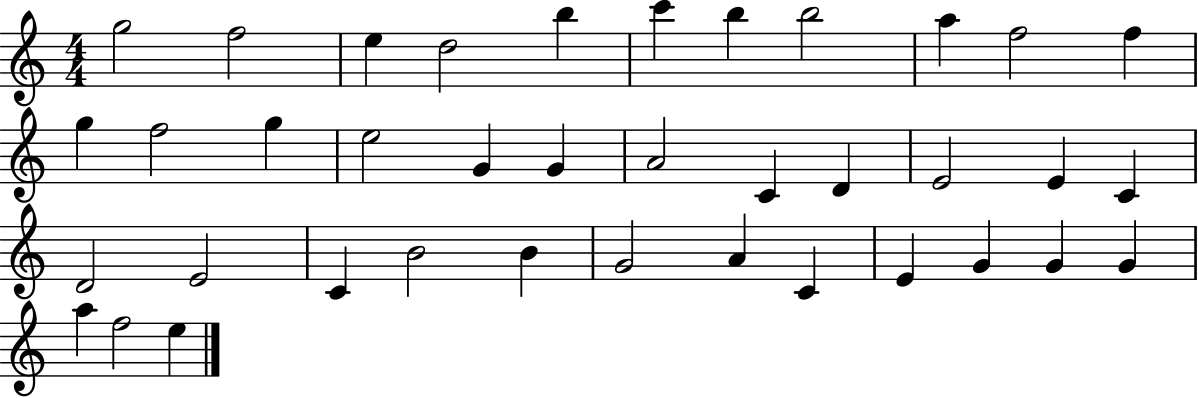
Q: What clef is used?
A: treble